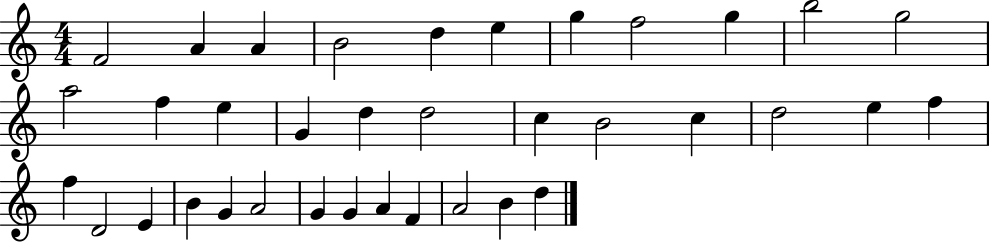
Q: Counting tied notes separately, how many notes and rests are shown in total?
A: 36